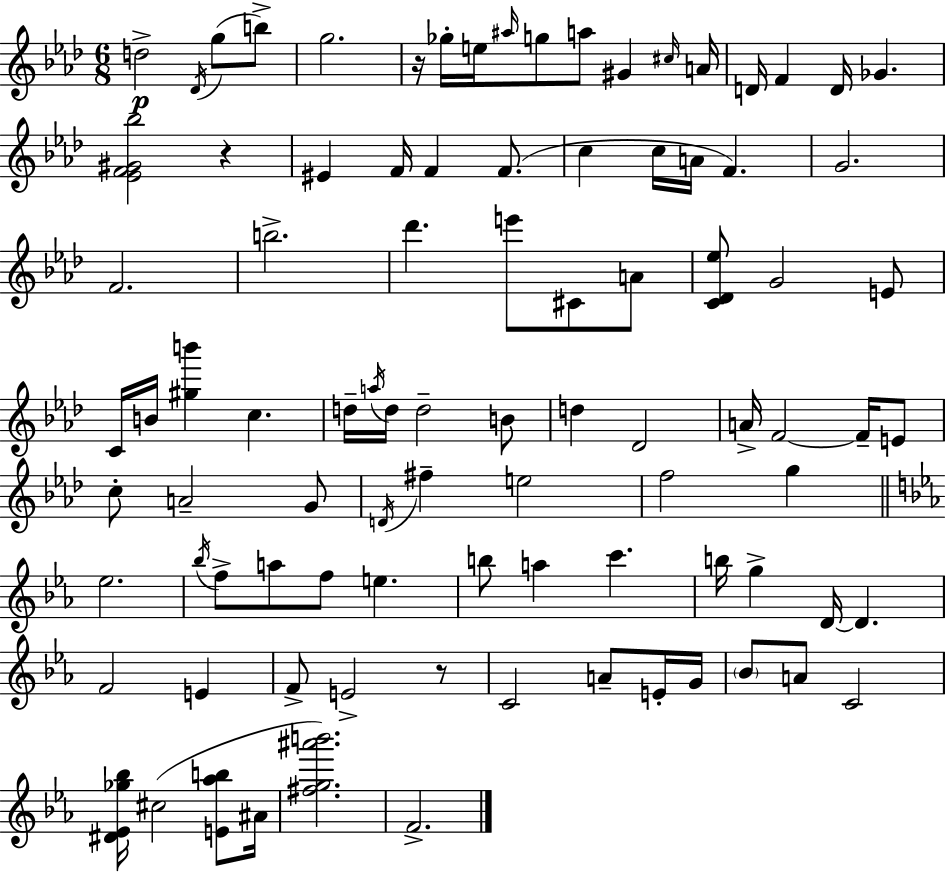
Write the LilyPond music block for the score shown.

{
  \clef treble
  \numericTimeSignature
  \time 6/8
  \key aes \major
  d''2->\p \acciaccatura { des'16 }( g''8 b''8->) | g''2. | r16 ges''16-. e''16 \grace { ais''16 } g''8 a''8 gis'4 \grace { cis''16 } a'16 | d'16 f'4 d'16 ges'4. | \break <ees' f' gis' bes''>2 r4 | eis'4 f'16 f'4 f'8.( | c''4 c''16 a'16 f'4.) | g'2. | \break f'2. | b''2.-> | des'''4. e'''8 cis'8 a'8 | <c' des' ees''>8 g'2 e'8 | \break c'16 b'16 <gis'' b'''>4 c''4. | d''16-- \acciaccatura { a''16 } d''16 d''2-- b'8 | d''4 des'2 | a'16-> f'2~ f'16-- e'8 | \break c''8-. a'2-- g'8 | \acciaccatura { d'16 } fis''4-- e''2 | f''2 g''4 | \bar "||" \break \key ees \major ees''2. | \acciaccatura { bes''16 } f''8-> a''8 f''8 e''4. | b''8 a''4 c'''4. | b''16 g''4-> d'16~ d'4. | \break f'2 e'4 | f'8-> e'2-> r8 | c'2 a'8-- e'16-. g'16 | \parenthesize bes'8 a'8 c'2 | \break <dis' ees' ges'' bes''>16 cis''2( <e' aes'' b''>8 ais'16 | <fis'' g'' ais''' b'''>2.) | f'2.-> | \bar "|."
}